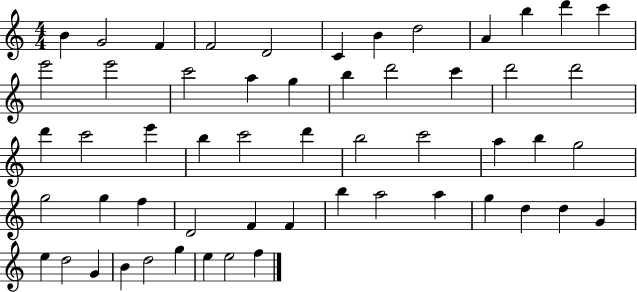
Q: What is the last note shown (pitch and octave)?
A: F5